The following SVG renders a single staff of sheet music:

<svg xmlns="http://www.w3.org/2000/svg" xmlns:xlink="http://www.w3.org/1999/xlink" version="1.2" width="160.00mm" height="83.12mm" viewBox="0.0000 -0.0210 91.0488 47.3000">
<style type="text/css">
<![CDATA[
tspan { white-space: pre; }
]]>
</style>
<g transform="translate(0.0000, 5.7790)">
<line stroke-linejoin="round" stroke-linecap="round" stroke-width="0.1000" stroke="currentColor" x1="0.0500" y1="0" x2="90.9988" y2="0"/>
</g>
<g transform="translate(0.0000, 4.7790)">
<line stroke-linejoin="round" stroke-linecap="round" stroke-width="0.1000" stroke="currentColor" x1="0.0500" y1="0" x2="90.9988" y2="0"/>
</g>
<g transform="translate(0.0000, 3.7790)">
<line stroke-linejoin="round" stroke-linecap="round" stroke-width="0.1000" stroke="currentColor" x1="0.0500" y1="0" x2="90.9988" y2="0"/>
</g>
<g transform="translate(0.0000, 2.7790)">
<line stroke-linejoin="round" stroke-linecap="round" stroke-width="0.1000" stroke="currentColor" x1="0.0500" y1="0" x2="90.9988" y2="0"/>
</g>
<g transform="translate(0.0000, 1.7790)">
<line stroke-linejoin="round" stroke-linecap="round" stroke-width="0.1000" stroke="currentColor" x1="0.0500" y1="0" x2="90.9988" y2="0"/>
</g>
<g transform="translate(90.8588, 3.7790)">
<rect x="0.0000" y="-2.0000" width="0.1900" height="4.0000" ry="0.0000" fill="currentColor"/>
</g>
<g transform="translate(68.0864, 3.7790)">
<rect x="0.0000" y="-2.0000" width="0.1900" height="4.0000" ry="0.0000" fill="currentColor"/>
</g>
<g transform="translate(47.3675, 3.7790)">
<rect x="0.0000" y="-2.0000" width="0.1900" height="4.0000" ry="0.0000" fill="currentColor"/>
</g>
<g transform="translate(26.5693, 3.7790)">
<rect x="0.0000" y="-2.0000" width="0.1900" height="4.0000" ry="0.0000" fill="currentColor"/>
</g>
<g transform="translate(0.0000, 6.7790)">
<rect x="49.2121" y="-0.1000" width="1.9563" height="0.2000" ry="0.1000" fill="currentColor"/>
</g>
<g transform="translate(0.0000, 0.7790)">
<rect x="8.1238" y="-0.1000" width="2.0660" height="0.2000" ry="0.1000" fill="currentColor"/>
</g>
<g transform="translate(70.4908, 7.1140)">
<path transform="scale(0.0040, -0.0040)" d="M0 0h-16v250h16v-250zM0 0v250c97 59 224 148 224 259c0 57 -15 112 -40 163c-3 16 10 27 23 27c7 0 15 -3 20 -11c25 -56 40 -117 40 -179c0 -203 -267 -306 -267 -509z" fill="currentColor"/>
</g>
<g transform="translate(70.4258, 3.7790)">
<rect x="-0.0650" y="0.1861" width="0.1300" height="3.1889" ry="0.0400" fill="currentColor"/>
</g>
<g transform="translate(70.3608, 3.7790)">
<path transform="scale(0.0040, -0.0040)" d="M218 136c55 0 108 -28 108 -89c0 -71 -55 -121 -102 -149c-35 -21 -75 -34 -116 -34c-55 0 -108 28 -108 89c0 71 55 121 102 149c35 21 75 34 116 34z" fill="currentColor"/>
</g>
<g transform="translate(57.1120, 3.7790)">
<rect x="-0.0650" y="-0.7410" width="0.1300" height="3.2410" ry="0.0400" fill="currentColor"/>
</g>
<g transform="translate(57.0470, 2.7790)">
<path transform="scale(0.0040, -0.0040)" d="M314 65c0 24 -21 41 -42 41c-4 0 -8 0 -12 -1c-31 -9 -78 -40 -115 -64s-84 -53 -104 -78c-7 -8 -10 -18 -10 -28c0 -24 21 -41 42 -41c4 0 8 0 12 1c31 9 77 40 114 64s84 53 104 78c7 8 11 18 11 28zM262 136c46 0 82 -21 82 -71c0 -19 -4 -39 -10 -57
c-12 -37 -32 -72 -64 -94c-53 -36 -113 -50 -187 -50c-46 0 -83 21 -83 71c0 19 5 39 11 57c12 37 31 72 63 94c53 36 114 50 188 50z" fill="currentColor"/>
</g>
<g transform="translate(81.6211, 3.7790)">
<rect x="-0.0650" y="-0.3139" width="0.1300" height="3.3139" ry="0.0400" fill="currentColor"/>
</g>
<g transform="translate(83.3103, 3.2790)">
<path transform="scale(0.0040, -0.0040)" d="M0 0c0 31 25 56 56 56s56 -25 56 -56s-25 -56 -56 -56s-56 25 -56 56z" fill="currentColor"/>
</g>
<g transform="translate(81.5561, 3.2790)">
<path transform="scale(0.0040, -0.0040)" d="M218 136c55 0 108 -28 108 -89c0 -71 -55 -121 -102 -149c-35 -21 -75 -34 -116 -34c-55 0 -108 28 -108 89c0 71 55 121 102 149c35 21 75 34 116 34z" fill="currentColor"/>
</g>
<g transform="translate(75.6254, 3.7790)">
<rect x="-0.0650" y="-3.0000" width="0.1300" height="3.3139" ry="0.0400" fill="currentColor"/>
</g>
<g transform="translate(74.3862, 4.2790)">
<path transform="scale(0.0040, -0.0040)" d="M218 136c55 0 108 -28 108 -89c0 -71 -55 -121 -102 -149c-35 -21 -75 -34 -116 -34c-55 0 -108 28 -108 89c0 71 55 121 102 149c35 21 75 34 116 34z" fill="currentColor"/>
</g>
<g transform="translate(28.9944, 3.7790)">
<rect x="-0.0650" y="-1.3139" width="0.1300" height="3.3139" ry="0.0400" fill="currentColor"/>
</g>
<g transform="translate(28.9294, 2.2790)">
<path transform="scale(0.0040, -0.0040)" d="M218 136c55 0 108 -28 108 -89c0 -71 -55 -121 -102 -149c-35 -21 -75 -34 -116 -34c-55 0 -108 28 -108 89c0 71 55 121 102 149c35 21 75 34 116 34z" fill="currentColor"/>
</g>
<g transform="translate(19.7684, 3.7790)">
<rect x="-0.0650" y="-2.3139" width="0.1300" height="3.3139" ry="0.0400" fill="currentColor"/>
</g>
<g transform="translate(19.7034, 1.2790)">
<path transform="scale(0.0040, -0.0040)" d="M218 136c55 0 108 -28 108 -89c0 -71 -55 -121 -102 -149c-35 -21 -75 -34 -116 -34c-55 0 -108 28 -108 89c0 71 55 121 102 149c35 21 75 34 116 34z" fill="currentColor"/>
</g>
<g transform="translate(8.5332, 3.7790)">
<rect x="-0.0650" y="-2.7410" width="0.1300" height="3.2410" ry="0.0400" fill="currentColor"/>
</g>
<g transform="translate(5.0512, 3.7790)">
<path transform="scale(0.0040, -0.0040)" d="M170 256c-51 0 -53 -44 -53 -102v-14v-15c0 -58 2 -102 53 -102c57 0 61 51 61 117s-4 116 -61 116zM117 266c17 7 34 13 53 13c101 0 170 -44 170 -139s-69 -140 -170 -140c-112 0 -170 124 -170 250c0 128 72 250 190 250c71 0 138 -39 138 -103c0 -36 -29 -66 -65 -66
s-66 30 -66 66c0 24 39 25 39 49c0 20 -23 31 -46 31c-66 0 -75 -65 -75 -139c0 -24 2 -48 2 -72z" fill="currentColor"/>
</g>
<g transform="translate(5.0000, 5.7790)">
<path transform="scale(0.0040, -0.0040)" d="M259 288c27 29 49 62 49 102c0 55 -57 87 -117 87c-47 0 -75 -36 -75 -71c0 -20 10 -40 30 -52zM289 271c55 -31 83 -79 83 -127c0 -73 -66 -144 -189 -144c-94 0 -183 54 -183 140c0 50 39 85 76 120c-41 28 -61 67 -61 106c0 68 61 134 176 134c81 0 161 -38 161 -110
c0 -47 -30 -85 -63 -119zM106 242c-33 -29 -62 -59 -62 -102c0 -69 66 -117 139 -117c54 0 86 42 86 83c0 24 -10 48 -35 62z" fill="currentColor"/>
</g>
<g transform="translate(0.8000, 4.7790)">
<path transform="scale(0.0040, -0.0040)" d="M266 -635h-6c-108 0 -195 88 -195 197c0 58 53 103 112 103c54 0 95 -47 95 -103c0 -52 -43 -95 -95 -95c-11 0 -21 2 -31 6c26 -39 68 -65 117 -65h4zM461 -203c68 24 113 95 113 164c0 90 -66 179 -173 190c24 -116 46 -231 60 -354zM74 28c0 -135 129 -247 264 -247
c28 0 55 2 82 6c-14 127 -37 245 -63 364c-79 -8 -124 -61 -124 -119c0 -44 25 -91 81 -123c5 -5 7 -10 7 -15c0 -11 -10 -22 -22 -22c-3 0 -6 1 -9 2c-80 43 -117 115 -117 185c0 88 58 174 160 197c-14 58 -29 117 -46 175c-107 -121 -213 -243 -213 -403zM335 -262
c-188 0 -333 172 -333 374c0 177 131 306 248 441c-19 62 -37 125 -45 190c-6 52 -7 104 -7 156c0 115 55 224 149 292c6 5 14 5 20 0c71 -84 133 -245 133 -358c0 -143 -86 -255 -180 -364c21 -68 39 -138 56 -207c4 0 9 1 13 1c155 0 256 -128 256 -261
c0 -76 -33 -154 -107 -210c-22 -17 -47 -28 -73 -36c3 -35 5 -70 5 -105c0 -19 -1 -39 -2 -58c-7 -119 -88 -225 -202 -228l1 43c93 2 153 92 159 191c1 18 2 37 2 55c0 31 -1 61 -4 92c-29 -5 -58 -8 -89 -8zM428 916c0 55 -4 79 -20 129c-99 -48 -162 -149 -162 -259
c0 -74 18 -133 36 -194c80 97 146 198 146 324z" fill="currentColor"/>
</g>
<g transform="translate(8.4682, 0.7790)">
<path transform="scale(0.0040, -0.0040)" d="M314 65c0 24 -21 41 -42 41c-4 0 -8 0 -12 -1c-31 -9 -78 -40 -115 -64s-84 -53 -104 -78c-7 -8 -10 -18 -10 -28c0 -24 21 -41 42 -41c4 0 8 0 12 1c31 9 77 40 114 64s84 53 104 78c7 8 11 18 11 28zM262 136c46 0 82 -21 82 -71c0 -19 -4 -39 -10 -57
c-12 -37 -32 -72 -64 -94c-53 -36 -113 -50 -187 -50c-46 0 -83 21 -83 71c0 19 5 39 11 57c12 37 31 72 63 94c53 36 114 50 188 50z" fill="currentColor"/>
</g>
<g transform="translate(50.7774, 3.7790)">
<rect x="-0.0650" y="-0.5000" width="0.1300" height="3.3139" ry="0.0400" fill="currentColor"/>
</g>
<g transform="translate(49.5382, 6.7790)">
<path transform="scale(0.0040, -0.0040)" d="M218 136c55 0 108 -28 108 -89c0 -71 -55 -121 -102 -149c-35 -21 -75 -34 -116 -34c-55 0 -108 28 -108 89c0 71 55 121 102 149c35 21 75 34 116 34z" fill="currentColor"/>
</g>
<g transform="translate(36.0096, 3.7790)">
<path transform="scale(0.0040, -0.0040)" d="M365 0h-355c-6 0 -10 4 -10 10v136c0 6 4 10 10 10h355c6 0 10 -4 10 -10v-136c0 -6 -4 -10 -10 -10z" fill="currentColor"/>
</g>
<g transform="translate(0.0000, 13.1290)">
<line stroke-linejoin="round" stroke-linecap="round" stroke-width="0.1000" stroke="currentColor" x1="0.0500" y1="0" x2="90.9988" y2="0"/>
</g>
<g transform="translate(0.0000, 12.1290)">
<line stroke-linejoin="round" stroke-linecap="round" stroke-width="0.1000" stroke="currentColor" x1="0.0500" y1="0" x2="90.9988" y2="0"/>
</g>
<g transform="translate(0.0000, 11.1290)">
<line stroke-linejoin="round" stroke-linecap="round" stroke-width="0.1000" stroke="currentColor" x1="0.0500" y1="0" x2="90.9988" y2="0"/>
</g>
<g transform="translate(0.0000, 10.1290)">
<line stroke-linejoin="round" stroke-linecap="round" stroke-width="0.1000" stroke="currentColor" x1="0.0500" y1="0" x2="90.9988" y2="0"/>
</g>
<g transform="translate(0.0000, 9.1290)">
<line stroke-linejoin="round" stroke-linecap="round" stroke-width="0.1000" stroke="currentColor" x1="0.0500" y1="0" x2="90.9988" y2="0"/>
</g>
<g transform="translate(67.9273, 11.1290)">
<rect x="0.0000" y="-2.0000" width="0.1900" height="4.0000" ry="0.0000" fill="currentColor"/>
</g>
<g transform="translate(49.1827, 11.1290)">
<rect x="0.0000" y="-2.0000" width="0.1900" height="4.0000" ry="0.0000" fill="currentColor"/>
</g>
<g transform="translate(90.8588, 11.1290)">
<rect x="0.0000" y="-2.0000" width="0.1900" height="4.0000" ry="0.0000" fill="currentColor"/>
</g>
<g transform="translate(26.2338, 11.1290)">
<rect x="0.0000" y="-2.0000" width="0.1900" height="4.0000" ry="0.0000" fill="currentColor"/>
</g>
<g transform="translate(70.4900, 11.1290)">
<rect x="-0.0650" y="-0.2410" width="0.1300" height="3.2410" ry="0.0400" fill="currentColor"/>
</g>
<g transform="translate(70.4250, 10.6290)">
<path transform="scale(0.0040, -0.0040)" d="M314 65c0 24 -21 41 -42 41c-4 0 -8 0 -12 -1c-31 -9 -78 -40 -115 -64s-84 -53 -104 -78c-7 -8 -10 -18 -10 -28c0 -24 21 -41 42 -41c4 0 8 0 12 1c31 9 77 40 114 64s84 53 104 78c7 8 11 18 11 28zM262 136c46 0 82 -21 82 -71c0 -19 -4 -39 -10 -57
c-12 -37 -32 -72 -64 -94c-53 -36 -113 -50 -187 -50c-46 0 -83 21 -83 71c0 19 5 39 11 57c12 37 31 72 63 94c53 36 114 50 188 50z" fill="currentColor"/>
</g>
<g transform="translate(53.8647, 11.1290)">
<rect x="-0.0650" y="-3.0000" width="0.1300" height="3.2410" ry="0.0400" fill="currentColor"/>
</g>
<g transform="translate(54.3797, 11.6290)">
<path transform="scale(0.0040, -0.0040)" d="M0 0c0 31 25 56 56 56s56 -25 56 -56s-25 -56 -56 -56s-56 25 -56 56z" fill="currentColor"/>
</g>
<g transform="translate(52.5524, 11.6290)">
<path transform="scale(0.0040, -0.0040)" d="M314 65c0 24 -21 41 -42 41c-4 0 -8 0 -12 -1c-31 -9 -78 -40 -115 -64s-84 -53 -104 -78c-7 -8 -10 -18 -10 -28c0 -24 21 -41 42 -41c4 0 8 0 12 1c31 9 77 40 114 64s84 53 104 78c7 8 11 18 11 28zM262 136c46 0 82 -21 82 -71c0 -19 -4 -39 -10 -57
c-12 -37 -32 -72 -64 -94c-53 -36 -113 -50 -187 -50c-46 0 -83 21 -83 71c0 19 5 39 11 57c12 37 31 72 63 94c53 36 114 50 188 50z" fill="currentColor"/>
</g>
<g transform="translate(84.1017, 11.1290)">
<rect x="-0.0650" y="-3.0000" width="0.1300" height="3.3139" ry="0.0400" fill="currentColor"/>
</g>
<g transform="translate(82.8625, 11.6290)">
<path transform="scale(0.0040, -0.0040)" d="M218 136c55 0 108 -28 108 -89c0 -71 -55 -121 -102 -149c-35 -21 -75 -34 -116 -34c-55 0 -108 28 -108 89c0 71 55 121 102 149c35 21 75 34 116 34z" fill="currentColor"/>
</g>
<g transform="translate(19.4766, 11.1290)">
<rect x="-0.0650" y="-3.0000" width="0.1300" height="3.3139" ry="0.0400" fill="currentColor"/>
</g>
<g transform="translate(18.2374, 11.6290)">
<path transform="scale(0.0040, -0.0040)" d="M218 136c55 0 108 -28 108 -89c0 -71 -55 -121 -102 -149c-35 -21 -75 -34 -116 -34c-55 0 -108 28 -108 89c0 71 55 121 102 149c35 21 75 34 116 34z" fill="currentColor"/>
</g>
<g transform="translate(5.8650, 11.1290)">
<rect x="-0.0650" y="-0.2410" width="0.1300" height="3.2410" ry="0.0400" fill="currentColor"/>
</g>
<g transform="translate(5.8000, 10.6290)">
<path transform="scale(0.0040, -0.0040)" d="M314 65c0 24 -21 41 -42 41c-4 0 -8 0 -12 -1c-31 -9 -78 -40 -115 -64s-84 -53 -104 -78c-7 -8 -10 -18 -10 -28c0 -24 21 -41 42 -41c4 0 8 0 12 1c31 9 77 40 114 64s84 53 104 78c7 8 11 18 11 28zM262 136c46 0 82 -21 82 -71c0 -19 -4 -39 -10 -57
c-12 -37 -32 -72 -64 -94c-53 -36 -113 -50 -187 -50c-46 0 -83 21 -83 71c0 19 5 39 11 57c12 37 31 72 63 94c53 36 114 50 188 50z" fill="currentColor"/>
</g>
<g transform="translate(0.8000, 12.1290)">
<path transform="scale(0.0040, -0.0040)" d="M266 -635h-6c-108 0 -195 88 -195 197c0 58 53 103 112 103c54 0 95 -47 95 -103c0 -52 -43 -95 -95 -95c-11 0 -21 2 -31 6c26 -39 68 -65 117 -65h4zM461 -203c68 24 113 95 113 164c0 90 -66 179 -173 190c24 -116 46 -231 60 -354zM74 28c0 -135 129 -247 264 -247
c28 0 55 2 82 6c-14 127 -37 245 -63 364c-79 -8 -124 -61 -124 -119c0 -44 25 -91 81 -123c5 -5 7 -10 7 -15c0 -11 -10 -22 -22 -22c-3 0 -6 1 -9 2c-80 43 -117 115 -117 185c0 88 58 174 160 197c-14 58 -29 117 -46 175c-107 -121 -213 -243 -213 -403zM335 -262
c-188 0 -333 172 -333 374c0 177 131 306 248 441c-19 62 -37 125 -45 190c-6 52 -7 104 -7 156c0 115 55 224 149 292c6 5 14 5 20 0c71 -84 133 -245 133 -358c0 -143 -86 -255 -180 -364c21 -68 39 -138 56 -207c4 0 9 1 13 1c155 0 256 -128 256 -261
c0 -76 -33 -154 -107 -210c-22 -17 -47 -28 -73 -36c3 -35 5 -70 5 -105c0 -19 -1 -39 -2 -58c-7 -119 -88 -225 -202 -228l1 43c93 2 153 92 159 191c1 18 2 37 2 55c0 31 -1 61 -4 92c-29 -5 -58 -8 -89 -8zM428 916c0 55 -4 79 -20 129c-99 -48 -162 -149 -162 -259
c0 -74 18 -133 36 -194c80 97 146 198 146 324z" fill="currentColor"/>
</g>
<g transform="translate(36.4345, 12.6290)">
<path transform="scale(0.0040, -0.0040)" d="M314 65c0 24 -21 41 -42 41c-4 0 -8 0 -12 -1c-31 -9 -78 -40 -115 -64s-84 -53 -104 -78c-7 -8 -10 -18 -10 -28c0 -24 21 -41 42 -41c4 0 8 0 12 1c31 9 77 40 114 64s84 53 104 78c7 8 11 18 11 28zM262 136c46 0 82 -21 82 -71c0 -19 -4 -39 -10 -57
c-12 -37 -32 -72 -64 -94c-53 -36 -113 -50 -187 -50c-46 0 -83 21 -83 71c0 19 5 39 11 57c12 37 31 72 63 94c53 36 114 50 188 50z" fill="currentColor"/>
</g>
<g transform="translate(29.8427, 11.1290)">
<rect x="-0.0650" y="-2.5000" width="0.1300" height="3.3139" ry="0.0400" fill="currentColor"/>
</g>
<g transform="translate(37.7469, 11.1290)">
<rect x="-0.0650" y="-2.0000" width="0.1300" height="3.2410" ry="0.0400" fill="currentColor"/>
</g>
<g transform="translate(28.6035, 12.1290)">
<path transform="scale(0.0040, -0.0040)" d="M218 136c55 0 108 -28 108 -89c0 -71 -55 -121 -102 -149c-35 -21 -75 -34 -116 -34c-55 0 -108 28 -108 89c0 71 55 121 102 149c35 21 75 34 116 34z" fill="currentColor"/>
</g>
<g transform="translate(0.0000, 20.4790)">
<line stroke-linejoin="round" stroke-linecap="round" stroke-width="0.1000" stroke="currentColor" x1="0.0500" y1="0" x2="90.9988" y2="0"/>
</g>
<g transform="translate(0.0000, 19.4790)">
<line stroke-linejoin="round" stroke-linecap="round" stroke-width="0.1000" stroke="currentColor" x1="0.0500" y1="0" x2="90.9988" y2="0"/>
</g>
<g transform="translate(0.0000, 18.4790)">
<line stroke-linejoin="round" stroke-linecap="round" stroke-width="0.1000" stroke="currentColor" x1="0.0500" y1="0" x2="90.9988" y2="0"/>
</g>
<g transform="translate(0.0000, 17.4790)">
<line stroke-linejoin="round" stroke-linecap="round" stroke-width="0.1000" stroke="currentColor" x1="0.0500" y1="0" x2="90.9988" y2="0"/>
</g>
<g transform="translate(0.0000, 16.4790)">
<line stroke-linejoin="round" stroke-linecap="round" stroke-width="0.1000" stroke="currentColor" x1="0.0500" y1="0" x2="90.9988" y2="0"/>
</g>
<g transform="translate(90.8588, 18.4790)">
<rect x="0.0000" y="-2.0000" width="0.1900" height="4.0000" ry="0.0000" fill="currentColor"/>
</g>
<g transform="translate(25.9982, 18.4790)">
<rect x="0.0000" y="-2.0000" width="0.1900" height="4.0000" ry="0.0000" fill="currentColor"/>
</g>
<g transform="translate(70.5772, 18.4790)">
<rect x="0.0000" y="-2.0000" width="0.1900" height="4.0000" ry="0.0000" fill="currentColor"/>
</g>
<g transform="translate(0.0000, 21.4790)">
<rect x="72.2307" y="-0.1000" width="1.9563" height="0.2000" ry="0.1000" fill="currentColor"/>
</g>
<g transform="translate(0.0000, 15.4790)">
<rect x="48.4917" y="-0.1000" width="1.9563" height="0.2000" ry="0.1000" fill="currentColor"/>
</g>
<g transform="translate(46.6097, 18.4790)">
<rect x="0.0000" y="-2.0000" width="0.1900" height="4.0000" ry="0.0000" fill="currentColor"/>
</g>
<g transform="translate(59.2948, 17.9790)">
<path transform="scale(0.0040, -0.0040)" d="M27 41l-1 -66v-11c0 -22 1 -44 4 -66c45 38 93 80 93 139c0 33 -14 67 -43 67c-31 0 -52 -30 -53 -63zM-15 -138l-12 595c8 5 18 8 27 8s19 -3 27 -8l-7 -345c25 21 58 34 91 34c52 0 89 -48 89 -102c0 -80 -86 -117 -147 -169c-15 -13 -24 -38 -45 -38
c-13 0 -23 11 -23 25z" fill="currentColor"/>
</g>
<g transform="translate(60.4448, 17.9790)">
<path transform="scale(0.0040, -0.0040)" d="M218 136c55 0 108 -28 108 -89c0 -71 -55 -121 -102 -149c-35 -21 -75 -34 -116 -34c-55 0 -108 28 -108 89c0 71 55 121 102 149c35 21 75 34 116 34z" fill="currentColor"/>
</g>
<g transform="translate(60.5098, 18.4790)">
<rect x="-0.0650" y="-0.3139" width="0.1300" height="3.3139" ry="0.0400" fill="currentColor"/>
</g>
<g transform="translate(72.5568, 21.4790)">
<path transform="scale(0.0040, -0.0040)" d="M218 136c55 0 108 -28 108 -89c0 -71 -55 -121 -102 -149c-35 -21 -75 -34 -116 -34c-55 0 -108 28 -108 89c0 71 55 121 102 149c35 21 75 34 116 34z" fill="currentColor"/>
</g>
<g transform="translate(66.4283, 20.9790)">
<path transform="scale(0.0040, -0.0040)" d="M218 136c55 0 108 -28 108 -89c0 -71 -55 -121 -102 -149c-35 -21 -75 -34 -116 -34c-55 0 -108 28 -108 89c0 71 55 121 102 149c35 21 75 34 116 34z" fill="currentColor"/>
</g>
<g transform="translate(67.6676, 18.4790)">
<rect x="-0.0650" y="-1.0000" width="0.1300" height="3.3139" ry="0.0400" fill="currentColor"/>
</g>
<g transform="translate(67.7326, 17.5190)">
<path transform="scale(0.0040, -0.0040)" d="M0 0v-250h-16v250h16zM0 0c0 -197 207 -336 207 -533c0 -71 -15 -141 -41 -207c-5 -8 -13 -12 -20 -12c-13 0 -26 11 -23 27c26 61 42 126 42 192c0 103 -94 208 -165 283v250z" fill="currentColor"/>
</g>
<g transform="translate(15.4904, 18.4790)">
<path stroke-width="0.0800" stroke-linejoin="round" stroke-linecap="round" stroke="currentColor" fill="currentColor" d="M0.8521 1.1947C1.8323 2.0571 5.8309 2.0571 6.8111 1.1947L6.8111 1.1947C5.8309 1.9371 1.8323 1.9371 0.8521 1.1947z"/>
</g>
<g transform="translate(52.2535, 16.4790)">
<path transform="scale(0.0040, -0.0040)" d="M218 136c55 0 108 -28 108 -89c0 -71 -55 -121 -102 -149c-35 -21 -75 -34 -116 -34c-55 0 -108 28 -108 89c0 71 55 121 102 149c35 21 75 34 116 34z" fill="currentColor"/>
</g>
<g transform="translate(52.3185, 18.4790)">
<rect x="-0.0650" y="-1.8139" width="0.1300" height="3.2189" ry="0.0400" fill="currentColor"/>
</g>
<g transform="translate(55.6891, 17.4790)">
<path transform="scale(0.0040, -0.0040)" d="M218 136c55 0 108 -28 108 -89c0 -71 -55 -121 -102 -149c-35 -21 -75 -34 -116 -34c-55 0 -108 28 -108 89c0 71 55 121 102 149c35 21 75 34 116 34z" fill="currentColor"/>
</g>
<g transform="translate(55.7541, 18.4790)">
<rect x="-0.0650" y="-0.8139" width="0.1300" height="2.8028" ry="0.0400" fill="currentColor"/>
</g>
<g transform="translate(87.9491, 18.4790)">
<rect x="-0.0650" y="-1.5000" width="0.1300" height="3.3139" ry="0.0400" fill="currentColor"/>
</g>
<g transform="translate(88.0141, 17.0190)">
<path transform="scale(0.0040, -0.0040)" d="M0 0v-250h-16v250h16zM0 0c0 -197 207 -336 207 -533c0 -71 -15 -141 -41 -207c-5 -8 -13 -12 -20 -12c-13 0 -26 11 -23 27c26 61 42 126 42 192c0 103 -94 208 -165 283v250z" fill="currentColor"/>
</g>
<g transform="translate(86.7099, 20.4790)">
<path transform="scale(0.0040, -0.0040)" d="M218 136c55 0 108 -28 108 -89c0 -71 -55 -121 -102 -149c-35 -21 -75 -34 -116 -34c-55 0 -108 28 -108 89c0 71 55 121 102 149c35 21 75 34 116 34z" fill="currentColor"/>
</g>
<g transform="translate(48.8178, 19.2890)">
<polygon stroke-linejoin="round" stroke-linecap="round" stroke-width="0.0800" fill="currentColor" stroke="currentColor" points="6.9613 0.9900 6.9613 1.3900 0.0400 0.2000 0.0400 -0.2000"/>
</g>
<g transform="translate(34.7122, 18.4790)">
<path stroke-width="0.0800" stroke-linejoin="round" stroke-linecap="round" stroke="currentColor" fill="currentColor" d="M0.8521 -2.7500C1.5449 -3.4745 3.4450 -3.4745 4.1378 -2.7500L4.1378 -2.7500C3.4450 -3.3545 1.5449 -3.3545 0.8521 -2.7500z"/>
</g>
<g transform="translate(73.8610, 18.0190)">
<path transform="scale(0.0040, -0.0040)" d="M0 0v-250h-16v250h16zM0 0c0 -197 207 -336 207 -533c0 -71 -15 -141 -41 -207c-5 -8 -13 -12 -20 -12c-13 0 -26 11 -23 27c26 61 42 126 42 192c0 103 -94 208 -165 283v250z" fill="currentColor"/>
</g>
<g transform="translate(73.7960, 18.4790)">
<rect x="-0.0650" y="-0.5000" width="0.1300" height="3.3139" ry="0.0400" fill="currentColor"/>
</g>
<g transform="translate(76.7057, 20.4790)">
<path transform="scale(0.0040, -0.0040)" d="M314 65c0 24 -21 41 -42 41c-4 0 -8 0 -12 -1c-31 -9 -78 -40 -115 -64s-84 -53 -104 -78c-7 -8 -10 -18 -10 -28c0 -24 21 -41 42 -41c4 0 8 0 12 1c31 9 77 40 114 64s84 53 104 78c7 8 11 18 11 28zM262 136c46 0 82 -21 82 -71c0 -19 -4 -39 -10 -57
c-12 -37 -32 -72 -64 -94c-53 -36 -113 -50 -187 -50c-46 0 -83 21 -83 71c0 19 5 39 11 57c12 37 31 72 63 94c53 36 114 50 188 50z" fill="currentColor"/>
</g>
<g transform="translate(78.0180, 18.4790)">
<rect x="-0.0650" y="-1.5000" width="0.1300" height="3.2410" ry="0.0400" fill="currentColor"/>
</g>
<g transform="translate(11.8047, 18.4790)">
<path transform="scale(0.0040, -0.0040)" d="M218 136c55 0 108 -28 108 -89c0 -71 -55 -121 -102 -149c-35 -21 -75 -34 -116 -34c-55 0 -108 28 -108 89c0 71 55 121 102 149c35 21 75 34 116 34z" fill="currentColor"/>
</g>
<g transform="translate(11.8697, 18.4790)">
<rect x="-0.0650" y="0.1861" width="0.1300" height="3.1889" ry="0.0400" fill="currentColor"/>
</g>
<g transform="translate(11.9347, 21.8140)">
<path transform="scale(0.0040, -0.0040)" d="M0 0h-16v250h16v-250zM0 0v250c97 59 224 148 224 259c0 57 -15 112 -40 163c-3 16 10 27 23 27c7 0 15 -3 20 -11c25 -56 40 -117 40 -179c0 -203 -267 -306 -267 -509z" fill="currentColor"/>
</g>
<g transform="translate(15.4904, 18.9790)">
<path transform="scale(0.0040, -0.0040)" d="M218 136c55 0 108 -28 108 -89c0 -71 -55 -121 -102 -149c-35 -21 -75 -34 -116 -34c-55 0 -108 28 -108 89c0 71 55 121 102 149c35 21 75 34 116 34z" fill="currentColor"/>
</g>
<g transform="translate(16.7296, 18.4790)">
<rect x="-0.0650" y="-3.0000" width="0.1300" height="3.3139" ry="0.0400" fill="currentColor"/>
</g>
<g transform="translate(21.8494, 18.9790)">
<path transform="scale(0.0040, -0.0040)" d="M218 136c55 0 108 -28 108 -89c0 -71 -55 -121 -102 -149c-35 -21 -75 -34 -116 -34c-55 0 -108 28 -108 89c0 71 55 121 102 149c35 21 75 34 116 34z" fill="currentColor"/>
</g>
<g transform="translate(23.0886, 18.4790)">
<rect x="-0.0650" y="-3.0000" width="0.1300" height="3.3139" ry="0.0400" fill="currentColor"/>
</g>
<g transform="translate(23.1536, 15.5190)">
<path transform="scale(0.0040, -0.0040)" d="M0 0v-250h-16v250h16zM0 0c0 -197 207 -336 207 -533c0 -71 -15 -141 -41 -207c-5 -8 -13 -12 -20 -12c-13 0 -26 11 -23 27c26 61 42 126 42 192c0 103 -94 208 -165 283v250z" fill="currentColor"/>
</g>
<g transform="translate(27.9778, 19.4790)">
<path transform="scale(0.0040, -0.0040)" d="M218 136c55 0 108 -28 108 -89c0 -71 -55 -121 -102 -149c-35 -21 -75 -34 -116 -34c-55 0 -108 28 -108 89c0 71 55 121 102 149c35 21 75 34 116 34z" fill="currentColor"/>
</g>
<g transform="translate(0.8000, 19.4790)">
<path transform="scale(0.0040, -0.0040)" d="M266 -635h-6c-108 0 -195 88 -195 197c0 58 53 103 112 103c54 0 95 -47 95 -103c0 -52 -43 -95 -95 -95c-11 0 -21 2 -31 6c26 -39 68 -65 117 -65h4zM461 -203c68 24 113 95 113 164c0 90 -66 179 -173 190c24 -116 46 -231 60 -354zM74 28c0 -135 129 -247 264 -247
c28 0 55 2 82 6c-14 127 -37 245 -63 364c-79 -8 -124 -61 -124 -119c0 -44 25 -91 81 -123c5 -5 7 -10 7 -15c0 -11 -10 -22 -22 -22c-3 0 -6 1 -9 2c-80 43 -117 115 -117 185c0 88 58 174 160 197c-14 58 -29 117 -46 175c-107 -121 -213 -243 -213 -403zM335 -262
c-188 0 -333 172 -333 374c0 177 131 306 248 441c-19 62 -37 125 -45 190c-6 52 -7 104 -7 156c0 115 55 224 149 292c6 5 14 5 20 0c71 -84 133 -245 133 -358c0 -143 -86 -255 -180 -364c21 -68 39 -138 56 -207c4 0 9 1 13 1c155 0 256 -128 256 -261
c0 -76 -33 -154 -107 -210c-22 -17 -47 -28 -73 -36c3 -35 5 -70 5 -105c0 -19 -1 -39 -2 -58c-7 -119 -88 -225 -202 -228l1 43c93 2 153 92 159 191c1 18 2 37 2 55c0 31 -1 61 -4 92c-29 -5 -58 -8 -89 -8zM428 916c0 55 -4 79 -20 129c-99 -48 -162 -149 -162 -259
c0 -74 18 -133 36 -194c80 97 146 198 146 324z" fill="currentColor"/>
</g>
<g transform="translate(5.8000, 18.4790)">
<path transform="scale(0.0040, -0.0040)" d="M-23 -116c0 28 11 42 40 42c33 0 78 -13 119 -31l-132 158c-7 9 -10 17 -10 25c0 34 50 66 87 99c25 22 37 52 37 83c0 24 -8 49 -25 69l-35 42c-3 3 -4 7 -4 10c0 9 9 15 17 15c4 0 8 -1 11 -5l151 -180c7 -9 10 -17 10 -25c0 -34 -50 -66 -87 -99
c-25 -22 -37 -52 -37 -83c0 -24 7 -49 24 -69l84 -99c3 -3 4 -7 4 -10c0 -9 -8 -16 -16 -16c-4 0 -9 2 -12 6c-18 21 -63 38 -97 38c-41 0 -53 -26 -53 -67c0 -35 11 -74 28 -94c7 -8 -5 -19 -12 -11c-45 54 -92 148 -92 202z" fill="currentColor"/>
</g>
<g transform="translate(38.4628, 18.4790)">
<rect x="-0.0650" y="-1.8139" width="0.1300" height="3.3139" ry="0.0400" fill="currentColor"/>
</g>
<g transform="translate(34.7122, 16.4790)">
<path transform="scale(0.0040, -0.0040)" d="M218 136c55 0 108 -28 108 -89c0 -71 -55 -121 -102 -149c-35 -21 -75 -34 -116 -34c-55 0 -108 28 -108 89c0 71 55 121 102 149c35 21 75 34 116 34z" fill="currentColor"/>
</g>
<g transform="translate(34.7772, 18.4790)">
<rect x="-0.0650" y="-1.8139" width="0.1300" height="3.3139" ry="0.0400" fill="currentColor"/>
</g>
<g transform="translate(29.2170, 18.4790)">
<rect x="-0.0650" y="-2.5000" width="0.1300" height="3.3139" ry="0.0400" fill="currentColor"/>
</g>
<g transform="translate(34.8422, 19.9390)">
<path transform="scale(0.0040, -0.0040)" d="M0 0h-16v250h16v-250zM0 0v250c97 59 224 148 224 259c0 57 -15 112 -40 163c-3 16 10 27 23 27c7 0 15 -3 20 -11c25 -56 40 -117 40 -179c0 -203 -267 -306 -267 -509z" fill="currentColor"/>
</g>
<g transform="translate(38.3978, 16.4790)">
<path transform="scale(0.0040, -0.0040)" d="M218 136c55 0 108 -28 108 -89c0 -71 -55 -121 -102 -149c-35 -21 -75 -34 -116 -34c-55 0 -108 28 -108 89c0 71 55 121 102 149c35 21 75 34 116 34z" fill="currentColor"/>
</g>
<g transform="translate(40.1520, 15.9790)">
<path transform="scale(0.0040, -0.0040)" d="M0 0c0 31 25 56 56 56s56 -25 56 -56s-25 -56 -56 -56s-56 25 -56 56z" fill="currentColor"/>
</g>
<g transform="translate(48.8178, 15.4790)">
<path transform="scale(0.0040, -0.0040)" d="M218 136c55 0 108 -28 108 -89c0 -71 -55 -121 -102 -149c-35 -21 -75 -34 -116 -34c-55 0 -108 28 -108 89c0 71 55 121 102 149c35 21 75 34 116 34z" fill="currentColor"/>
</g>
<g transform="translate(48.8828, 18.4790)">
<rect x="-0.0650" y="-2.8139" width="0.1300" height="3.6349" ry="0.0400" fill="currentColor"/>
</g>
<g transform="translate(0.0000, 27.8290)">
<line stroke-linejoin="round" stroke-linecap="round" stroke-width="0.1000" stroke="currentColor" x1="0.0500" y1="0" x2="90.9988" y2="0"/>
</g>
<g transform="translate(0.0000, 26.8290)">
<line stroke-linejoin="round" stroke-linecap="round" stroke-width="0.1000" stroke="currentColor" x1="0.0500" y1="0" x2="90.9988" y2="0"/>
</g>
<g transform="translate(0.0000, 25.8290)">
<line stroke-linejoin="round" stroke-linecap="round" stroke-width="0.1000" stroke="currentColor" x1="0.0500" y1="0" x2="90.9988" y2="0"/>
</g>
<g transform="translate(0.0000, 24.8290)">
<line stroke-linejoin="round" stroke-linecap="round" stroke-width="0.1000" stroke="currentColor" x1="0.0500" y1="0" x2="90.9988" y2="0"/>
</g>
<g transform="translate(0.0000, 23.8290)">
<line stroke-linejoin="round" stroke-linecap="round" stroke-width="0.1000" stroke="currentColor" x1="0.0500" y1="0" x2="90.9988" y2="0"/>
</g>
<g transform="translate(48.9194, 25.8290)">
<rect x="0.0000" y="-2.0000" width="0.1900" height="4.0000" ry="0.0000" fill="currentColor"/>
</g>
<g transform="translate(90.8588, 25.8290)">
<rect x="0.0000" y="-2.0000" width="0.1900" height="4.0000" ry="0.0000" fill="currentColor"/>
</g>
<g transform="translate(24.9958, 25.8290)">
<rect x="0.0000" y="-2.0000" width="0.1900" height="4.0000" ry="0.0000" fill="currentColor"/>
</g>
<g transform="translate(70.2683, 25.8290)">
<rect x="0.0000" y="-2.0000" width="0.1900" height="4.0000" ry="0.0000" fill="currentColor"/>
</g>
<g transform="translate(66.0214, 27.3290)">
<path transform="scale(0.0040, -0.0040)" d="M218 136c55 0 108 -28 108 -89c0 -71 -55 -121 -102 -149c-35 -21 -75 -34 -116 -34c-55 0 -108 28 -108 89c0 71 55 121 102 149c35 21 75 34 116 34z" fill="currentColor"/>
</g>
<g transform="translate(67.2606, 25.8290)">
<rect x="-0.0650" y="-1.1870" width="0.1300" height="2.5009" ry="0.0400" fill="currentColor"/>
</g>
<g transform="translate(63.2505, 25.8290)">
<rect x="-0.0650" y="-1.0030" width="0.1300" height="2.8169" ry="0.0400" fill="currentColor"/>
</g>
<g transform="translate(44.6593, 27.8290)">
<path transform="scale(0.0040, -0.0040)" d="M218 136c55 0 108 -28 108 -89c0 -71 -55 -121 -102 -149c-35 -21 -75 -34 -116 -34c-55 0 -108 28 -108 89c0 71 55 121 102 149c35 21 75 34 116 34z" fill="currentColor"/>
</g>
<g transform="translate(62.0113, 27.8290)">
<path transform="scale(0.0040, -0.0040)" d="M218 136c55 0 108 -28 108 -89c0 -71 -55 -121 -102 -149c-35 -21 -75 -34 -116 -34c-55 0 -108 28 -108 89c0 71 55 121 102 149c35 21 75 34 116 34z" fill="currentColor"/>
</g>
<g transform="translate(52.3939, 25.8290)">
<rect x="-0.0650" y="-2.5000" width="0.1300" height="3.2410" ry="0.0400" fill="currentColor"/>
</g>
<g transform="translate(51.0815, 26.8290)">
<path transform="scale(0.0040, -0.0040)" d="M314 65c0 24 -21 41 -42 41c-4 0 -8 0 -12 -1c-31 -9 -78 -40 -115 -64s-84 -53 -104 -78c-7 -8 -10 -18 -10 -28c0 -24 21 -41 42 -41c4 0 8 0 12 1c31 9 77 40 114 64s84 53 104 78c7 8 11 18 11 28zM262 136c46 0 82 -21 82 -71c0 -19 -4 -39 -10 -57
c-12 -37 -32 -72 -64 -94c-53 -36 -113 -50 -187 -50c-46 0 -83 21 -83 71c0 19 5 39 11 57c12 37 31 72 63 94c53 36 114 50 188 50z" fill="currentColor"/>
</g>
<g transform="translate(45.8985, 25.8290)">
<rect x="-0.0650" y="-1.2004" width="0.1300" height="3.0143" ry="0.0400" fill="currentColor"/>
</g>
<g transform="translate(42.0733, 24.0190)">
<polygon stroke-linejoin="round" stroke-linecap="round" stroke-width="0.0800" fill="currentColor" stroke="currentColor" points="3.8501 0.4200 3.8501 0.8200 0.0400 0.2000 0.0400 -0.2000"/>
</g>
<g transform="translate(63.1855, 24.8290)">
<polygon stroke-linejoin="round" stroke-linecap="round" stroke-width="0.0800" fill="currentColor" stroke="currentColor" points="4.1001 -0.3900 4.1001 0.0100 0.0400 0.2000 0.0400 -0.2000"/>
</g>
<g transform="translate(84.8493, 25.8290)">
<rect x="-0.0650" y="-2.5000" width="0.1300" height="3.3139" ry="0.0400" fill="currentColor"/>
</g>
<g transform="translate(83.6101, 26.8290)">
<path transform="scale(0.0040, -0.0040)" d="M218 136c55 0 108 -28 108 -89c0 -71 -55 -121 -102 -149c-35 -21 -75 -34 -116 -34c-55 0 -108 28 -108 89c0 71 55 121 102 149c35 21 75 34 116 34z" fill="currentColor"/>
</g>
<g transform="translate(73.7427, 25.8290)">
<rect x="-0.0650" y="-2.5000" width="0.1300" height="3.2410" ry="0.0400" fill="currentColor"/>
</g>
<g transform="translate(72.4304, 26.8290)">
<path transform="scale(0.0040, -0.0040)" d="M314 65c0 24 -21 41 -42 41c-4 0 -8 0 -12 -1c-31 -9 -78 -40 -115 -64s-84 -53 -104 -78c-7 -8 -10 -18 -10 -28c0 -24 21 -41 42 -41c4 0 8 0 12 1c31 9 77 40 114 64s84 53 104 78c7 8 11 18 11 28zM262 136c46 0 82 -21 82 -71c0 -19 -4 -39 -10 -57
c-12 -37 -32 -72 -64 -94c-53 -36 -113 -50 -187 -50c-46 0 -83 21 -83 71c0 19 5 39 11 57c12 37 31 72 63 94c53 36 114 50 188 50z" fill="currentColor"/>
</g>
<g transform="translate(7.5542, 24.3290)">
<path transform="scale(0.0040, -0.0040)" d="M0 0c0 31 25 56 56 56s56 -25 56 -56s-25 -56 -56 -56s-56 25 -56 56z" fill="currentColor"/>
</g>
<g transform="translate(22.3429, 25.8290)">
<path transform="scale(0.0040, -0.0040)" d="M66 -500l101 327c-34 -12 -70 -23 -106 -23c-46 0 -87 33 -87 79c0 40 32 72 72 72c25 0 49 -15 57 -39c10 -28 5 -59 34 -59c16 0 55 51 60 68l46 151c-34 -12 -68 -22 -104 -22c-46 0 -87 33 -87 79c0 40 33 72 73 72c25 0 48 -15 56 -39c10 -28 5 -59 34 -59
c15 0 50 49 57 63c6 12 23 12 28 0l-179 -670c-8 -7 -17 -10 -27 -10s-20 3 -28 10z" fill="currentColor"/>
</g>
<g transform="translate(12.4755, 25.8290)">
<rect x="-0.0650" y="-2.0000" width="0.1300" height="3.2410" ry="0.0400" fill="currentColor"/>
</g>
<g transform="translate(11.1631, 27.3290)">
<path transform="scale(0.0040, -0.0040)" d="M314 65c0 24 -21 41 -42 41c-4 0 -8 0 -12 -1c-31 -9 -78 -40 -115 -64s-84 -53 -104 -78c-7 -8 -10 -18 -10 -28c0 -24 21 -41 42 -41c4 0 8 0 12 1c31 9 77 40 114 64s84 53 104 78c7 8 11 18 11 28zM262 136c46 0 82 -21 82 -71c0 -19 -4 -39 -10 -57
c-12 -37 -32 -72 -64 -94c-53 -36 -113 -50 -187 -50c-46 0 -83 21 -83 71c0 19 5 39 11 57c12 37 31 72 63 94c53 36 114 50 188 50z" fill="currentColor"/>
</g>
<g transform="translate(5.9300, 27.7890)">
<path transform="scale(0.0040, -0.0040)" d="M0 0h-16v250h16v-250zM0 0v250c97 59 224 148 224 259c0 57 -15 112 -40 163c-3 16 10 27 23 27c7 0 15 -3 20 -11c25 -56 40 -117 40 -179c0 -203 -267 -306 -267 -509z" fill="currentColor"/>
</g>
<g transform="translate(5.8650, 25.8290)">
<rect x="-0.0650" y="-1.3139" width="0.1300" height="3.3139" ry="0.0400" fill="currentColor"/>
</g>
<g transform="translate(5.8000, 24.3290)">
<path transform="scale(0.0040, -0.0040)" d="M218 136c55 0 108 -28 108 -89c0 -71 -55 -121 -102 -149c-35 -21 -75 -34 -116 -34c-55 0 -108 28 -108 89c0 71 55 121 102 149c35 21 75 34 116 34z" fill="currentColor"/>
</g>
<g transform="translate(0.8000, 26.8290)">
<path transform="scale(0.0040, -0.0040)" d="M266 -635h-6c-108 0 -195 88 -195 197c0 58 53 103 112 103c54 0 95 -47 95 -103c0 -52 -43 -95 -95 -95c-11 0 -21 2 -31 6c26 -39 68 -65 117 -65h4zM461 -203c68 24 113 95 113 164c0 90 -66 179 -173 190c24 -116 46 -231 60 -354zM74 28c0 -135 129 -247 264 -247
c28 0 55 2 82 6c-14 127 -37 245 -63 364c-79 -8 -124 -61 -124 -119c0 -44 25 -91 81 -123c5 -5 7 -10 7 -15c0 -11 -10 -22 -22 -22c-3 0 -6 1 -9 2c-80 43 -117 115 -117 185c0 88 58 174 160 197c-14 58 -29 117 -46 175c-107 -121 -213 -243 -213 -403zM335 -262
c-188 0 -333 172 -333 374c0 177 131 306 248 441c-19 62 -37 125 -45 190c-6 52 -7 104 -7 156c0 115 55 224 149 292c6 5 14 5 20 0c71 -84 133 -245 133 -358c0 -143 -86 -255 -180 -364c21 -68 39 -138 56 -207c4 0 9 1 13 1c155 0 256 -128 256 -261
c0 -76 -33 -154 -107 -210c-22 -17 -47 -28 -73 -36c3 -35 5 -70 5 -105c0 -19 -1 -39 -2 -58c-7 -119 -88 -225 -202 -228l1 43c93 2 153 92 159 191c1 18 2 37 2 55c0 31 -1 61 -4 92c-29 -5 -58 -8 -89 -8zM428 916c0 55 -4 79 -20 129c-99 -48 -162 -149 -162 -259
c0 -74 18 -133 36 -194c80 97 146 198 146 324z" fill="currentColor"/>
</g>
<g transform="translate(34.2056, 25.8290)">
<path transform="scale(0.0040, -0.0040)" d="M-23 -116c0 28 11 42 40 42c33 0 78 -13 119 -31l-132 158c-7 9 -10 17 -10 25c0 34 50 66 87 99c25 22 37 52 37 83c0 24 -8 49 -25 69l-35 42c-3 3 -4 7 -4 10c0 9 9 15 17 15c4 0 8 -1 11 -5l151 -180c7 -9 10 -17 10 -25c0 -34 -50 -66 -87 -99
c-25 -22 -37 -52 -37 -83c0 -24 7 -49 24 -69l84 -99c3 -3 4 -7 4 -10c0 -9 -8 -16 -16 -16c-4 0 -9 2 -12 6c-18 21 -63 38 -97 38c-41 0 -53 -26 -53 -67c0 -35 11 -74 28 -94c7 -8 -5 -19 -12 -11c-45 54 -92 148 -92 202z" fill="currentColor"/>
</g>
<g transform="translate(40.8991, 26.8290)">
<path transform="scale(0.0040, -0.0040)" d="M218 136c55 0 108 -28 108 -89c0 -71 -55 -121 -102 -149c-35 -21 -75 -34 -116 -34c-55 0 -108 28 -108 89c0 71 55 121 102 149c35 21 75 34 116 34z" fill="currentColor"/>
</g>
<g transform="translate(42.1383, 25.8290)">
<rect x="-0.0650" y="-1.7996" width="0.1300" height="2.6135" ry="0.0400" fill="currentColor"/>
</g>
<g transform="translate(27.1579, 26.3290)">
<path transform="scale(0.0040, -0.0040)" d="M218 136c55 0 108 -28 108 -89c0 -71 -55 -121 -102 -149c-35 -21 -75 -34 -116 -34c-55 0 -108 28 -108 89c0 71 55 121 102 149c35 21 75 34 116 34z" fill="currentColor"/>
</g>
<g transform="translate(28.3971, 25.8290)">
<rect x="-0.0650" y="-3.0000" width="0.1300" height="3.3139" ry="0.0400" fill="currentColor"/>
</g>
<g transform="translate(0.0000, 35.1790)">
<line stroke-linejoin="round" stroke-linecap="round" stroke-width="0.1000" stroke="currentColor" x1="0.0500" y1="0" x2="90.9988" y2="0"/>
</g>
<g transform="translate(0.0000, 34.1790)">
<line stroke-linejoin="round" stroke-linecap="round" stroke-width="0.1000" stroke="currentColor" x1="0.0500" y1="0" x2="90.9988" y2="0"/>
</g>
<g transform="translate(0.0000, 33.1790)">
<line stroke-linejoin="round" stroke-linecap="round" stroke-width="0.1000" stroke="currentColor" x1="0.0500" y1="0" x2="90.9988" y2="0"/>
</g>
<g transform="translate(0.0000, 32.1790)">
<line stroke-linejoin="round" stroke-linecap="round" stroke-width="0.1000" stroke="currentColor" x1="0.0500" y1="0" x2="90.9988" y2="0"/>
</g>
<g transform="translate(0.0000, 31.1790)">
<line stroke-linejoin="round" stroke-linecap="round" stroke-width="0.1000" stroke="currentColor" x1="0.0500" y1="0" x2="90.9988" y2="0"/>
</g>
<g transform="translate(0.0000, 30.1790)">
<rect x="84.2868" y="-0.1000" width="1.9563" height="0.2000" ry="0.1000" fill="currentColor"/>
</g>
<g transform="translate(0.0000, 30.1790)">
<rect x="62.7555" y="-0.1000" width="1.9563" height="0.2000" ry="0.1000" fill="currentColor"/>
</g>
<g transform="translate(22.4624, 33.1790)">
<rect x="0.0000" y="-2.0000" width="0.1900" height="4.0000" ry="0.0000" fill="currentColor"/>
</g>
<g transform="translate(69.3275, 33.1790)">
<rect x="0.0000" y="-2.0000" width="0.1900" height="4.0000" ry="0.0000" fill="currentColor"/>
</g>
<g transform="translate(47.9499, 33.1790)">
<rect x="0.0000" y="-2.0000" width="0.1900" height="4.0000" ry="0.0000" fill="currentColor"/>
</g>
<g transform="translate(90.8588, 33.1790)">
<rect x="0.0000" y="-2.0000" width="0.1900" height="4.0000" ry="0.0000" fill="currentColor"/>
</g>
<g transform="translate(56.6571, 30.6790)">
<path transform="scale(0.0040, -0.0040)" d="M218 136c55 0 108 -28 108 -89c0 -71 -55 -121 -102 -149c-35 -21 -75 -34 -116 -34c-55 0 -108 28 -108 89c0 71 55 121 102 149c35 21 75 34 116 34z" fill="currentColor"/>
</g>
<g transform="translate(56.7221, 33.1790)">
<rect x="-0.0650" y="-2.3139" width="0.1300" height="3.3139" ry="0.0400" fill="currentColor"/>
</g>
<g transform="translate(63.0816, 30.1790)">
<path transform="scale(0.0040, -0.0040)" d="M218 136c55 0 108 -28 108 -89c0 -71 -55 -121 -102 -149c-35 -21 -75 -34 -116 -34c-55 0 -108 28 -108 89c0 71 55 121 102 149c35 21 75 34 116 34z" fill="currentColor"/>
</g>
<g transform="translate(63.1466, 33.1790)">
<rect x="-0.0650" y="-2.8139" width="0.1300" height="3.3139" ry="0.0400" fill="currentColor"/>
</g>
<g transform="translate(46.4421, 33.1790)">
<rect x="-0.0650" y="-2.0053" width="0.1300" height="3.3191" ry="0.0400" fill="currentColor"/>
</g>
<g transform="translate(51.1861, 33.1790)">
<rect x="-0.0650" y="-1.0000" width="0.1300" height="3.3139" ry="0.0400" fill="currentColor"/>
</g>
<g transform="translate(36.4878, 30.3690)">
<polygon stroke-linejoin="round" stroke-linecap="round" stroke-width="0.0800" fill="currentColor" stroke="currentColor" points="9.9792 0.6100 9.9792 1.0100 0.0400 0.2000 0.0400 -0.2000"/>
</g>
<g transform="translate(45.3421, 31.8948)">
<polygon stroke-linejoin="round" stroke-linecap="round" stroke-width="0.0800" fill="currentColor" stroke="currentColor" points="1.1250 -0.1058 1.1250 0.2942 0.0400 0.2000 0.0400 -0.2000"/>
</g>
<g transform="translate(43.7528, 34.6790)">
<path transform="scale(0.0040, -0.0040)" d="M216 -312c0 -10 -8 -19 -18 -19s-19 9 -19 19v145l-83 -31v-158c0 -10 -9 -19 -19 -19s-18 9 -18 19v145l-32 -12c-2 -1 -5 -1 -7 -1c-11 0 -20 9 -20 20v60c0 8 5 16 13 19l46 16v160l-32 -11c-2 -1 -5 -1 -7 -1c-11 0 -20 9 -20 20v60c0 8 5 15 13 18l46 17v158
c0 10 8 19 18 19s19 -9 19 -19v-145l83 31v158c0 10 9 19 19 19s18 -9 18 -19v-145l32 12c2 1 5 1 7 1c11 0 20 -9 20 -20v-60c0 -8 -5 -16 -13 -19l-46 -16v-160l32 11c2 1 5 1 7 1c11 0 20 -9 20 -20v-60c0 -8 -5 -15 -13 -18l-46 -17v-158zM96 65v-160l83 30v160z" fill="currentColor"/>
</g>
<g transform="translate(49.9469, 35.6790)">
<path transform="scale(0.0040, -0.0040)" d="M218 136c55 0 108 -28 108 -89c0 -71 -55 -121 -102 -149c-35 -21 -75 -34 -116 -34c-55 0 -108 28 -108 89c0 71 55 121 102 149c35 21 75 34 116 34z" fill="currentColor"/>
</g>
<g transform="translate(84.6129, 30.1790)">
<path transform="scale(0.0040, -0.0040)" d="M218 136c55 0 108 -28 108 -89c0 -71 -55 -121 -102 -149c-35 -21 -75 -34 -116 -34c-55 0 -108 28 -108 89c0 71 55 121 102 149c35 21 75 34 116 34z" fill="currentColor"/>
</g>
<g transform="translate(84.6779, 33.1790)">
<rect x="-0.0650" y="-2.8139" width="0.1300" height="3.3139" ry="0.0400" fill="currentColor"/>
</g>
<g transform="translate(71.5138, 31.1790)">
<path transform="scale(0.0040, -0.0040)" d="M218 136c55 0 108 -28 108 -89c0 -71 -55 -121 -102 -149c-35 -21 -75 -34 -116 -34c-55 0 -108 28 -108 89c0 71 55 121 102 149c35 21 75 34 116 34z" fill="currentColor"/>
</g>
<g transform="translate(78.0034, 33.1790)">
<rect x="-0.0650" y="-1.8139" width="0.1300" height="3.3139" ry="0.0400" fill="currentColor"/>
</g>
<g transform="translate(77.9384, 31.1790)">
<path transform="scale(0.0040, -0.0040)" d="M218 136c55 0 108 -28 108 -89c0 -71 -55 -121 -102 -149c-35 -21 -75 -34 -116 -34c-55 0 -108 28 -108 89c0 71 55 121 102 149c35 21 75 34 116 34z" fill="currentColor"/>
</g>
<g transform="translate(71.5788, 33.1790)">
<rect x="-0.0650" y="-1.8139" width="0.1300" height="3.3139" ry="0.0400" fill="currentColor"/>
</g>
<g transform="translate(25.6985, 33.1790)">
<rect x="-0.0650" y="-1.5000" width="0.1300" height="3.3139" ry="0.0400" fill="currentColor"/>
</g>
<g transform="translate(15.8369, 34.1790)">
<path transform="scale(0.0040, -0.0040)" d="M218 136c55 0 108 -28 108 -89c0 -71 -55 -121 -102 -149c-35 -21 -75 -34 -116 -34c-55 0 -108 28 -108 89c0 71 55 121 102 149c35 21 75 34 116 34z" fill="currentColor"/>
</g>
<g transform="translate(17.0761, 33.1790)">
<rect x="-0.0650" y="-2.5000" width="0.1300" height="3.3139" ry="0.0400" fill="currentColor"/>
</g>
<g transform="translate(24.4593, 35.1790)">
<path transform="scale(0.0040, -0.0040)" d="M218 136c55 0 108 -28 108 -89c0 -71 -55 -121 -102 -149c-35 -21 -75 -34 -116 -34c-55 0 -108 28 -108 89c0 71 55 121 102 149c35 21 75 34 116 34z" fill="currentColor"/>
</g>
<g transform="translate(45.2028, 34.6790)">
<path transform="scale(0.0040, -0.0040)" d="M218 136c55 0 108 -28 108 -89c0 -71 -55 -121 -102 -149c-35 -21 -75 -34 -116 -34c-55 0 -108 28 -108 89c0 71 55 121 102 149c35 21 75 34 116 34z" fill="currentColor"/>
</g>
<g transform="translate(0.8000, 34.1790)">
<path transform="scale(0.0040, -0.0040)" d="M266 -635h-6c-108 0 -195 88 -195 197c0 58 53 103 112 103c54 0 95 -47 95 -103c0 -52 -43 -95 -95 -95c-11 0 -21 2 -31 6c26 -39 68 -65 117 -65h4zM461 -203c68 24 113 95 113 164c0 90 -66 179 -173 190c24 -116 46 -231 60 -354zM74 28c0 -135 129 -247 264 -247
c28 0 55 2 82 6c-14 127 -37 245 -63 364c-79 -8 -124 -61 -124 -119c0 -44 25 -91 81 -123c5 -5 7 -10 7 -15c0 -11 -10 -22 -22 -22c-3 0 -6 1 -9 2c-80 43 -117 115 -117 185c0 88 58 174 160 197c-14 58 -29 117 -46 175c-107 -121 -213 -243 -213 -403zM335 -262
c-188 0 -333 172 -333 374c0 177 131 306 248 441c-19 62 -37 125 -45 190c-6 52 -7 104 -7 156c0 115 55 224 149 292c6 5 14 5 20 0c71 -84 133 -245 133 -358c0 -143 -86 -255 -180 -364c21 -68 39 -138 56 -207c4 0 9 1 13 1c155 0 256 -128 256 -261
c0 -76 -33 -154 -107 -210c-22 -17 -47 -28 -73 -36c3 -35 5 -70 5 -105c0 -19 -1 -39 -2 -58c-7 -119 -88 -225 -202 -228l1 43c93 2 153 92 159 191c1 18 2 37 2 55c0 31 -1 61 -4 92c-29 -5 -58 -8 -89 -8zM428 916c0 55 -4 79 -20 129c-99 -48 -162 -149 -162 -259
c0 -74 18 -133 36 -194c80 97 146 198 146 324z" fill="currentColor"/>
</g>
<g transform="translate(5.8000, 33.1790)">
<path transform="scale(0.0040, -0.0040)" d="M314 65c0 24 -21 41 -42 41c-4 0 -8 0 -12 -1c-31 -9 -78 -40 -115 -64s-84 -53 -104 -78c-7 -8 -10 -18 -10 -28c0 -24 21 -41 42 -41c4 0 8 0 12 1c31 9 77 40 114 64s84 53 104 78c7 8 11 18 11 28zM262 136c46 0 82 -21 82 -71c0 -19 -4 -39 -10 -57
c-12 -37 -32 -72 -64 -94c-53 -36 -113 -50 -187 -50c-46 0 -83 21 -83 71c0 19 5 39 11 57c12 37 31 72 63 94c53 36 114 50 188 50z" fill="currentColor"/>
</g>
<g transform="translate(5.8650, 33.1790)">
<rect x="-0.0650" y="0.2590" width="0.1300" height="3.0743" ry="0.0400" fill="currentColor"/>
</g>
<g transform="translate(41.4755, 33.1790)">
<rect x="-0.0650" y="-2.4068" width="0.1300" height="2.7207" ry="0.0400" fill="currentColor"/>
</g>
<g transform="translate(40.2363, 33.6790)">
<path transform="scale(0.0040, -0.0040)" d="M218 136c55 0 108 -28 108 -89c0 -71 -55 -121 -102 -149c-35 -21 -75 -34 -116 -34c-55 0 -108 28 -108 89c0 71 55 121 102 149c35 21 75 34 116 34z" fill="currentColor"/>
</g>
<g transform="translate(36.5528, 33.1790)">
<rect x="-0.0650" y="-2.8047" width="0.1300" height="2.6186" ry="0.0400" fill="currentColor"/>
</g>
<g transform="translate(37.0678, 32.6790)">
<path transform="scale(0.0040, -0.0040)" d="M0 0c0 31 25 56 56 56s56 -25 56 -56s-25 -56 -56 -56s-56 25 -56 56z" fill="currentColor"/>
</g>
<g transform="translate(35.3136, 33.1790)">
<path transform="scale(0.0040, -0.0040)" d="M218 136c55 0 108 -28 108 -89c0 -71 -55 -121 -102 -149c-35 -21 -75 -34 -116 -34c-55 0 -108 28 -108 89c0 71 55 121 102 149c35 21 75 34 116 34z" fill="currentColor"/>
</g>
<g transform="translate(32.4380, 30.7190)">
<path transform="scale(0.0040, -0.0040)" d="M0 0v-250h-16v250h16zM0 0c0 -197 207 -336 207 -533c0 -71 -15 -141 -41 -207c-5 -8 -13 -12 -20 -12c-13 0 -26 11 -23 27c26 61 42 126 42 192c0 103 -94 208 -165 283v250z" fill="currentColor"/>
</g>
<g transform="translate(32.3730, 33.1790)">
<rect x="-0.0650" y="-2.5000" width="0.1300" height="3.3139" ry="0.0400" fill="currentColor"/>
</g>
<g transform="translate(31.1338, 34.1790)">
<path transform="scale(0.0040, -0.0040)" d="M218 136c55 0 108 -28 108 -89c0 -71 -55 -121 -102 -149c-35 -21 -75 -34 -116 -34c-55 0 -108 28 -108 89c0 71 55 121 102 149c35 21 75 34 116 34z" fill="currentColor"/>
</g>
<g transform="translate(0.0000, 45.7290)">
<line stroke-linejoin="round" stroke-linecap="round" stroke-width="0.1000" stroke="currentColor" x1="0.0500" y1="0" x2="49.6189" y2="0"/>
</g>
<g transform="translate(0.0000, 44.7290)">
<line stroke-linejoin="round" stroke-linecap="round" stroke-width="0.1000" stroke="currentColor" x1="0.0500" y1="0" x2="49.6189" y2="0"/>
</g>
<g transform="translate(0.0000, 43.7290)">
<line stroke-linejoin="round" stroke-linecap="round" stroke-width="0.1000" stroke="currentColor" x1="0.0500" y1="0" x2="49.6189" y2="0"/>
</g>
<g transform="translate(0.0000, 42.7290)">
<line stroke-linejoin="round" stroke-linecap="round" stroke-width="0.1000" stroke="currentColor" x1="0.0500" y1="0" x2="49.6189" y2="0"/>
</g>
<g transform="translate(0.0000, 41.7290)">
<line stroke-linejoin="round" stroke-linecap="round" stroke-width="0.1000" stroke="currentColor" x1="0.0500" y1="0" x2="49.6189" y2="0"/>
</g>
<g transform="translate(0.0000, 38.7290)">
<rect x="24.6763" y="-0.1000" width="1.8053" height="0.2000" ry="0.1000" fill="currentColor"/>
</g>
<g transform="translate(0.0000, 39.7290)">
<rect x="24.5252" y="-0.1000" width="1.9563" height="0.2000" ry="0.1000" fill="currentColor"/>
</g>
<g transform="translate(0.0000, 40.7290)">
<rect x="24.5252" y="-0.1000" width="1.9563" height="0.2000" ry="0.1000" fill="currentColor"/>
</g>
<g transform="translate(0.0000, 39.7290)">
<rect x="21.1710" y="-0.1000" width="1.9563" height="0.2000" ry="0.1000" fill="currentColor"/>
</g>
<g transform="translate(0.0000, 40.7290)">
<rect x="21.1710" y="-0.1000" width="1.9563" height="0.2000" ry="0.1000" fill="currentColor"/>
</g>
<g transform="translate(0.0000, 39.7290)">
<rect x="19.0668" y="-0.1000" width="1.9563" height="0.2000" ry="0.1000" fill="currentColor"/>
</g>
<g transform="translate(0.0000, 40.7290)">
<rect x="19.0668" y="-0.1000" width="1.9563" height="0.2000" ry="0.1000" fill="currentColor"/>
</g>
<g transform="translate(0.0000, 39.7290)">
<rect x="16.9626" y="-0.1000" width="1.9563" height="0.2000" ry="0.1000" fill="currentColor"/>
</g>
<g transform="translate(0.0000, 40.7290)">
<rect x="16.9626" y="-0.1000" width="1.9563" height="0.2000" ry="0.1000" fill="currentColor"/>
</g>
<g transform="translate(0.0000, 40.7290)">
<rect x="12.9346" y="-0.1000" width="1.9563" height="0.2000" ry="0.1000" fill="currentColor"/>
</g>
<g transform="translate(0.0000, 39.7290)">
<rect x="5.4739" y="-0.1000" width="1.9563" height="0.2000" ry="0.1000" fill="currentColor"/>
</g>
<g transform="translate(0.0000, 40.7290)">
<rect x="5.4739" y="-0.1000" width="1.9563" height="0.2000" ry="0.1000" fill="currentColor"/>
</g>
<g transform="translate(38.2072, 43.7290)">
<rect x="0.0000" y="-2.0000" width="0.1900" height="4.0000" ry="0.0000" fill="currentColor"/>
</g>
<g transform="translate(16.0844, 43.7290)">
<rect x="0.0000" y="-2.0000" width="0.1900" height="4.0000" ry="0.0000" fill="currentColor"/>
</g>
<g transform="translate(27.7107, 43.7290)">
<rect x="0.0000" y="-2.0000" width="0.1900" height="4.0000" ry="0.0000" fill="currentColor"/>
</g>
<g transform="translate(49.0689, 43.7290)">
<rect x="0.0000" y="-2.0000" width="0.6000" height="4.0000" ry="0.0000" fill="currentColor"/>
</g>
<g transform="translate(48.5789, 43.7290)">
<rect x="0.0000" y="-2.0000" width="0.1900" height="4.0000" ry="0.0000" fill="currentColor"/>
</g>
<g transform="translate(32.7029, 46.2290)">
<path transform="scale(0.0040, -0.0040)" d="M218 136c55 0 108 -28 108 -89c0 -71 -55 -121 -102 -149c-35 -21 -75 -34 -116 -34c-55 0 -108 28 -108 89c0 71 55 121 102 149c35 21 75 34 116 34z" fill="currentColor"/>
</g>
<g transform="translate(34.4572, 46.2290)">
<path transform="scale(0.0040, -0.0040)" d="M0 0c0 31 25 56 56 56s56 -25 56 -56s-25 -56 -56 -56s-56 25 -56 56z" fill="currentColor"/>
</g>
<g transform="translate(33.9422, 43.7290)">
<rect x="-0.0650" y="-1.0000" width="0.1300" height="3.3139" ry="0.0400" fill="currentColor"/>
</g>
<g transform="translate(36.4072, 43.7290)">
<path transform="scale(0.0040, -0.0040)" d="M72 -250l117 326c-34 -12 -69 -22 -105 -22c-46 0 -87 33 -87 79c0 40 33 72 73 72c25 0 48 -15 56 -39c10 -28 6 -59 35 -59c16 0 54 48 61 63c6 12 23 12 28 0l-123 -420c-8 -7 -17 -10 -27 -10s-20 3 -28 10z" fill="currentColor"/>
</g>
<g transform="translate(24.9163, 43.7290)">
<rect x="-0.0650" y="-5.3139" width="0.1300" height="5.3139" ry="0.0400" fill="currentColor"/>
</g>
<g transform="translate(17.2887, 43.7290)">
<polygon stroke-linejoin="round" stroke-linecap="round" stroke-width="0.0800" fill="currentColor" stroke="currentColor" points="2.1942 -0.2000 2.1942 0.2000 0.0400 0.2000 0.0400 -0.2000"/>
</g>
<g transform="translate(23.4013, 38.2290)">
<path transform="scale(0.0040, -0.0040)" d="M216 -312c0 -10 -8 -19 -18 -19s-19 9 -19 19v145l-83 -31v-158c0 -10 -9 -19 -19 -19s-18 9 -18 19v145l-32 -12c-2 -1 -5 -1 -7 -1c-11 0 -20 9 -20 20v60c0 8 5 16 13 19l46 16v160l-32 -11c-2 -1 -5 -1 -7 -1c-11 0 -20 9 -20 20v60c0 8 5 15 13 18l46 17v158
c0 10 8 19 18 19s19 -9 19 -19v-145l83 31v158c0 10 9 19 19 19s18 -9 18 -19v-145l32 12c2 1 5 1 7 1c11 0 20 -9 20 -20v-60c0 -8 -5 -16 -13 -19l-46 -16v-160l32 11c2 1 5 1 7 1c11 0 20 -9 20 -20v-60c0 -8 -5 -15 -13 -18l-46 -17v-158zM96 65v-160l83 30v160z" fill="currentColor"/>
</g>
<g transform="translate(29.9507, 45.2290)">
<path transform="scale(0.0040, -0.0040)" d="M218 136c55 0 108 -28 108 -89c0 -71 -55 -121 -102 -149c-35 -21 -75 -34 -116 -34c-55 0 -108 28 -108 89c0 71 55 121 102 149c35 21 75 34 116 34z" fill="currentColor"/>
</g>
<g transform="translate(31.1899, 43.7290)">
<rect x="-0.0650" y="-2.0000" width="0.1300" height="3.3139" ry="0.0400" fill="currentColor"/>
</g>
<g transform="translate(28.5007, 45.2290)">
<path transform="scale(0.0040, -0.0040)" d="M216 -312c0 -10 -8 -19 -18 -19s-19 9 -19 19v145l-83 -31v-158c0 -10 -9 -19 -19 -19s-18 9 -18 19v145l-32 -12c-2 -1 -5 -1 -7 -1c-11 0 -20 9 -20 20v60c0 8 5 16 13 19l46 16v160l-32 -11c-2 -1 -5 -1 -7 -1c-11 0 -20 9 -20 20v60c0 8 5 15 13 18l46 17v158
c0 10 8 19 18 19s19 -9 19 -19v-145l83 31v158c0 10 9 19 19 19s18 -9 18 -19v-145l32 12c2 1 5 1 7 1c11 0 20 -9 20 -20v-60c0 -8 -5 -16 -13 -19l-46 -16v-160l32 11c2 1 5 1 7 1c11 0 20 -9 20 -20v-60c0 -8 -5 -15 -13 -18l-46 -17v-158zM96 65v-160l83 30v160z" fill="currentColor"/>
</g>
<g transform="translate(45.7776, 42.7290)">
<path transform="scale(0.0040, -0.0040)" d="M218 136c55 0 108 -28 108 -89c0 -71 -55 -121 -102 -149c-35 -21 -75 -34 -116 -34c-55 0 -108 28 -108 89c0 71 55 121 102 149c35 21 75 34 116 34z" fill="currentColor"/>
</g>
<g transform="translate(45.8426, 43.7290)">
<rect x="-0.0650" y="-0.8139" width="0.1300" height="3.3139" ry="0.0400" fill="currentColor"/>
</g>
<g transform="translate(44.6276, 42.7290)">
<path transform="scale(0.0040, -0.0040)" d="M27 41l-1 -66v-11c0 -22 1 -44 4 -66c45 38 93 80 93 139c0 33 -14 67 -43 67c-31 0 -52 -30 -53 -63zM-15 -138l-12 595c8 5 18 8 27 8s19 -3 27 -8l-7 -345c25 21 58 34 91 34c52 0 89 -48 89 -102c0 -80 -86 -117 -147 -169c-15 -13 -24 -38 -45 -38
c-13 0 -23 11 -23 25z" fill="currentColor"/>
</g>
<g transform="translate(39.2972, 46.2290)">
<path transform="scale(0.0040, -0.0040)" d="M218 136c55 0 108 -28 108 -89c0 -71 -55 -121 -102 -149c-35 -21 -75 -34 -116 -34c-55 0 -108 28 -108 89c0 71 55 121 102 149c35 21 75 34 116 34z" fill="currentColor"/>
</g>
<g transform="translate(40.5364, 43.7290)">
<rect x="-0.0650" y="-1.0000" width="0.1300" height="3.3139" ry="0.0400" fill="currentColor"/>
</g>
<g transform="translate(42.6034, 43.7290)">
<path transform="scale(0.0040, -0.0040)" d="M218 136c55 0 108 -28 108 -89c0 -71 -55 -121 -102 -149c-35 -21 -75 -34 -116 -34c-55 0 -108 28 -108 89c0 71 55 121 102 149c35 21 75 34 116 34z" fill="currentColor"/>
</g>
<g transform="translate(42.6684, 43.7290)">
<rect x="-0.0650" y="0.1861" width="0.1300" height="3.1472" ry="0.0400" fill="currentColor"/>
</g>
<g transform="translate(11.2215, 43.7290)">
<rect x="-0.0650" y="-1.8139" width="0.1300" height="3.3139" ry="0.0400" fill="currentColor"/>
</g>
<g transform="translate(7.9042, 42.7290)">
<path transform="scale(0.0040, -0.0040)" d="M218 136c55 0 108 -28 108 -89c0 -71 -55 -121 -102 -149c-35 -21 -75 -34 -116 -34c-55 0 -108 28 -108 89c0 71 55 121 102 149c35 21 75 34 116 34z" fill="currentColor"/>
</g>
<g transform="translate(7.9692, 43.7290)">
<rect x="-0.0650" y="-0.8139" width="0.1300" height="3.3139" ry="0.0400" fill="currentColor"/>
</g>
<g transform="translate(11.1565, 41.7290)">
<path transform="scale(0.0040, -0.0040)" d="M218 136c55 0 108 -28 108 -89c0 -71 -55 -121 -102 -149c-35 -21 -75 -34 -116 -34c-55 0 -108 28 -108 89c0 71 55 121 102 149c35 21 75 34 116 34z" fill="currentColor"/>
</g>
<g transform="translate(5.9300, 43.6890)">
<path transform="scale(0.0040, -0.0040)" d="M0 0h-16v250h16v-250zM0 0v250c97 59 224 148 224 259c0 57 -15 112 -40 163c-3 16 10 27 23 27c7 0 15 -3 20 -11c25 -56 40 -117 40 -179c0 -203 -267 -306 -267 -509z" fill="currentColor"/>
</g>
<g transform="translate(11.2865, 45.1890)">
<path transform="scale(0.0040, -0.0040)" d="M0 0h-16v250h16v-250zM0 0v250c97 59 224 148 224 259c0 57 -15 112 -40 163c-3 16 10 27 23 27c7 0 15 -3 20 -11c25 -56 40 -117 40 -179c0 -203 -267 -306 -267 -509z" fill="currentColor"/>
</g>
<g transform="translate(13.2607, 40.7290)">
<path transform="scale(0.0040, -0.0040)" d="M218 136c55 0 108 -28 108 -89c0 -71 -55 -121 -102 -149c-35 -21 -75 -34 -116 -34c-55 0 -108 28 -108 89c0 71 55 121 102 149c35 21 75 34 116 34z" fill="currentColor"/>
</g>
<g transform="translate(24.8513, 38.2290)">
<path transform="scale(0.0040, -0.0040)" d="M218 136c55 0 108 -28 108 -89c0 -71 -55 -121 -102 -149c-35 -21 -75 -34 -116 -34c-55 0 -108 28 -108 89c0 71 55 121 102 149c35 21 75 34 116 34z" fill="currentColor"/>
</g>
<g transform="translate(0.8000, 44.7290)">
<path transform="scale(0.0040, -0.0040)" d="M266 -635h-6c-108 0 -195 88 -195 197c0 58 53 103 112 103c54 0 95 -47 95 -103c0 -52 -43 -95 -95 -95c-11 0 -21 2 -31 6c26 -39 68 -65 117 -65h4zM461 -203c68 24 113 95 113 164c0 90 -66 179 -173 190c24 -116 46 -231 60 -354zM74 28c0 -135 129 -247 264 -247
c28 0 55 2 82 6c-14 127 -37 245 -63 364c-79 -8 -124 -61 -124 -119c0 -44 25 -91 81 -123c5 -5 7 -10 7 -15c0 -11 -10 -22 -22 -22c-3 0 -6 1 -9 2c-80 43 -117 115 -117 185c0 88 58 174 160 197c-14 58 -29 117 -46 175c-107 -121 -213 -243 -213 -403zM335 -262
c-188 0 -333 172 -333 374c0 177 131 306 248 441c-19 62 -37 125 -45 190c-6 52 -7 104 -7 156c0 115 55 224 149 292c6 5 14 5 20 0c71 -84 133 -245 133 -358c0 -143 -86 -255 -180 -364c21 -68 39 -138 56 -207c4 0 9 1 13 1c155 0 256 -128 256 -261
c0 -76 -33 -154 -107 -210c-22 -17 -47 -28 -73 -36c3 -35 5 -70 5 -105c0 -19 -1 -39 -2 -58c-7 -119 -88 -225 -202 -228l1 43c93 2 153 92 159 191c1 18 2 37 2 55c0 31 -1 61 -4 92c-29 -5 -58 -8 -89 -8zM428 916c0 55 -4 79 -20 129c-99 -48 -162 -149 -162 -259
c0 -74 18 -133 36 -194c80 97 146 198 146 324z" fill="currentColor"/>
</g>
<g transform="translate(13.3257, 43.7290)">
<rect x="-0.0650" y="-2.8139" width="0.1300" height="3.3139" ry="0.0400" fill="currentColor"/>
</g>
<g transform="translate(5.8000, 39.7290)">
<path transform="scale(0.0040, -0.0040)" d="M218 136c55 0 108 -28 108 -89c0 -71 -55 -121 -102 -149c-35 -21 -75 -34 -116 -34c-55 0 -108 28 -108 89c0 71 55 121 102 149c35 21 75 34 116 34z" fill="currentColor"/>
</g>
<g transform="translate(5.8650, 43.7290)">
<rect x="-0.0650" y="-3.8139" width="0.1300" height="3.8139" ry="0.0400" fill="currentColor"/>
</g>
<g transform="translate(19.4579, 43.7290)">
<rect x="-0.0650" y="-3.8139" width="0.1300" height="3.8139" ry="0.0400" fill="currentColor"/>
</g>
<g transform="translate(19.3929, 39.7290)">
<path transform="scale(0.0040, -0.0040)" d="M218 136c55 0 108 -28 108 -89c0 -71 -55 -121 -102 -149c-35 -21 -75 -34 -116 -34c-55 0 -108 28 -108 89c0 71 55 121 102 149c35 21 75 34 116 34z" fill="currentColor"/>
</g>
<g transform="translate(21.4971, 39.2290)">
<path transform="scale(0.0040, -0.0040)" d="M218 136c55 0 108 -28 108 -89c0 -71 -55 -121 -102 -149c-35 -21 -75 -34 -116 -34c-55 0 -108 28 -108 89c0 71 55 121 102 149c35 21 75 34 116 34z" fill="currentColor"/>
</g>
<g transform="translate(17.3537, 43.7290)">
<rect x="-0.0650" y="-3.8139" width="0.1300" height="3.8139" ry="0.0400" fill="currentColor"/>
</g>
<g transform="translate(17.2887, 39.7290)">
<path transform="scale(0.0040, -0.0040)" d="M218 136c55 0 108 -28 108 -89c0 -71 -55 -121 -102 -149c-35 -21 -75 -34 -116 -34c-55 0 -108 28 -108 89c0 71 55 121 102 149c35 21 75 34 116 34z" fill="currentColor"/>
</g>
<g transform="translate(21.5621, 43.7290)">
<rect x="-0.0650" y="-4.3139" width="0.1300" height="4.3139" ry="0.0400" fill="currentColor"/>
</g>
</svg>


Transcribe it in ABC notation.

X:1
T:
M:6/8
L:1/8
K:C
a4 g2 | e2 z4 | C2 d4 | B A2 c3 |
c4 A2 | G2 F4 | A6 | c4 A2 |
z2 B A2- A | G2 f- f3 | a f d _c2 D | C E4 E |
e3/2 F4 z/2 | A2 z2 G E | G4 E F | G4 G2 |
B4 G2 | E2 G B3/2 A ^F/2 | D2 g2 a2 | f2 f2 a2 |
c' d2 f a2 | c' c' d'2 ^f'2 | ^F2 D3 z | D2 B2 _d2 |]